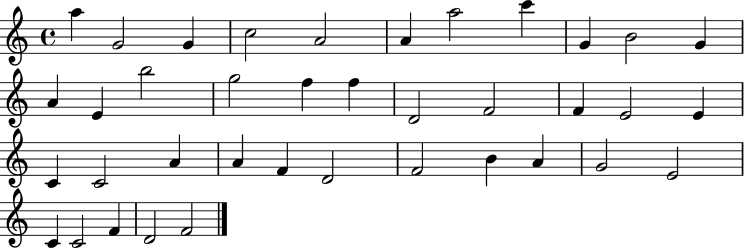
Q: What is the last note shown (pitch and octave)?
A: F4